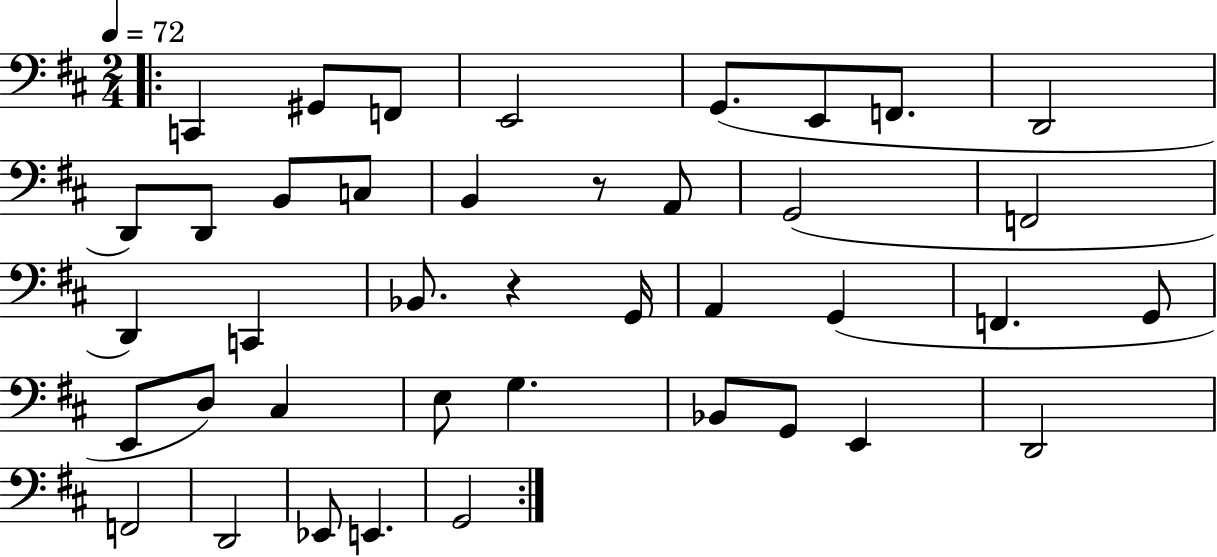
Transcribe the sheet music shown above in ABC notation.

X:1
T:
M:2/4
L:1/8
Q:1/4=72
K:D clef=bass
|: =C,,2 ^G,, =F,, | E,,4 | (G,,3/2 E,, =F,,3/2 | D,,4 |
D,,) D,, B,, =C, | B,,2 z A,, | (G,,4 | =F,,4 |
D,,2) =C,,2 | _B,,3/2 z2 G,,/2 | A,,2 (G,,2 | =F,,3 G,, |
E,, D,) C,2 | E, G,3 | _B,, G,, E,,2 | D,,4 |
=F,,4 | D,,4 | _E,, =E,,3 | G,,4 :|